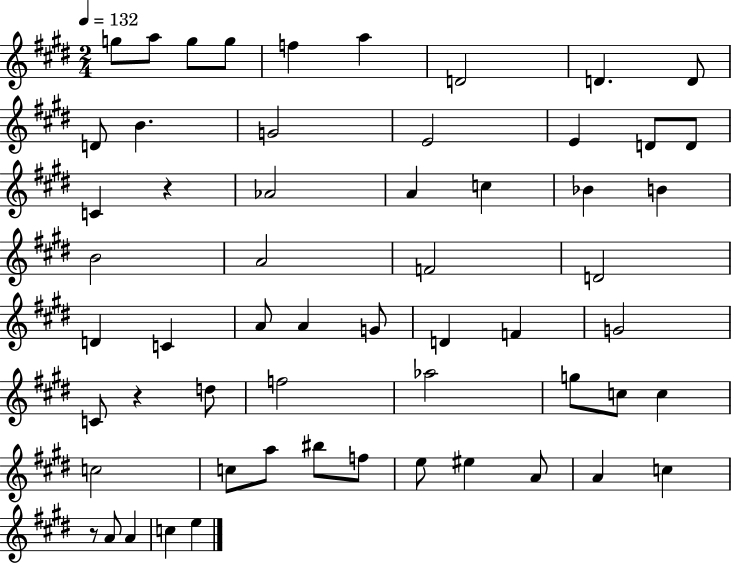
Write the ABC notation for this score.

X:1
T:
M:2/4
L:1/8
Q:1/4=132
K:E
=g a =g =g | =f2 a2 | =D4 | =D3 =D |
=D B3 | =G4 | E4 | E2 =D =D |
=C2 z2 | _A4 | A2 =c2 | _B2 =B2 |
B4 | A4 | =F4 | =D4 |
=D2 =C2 | A A2 =G | =D2 =F2 | =G4 |
=C z2 =d | =f4 | _a4 | =g =c =c2 |
=c4 | =c a ^b =f | e ^e2 A | A2 =c2 |
z A A2 | =c2 e2 |]